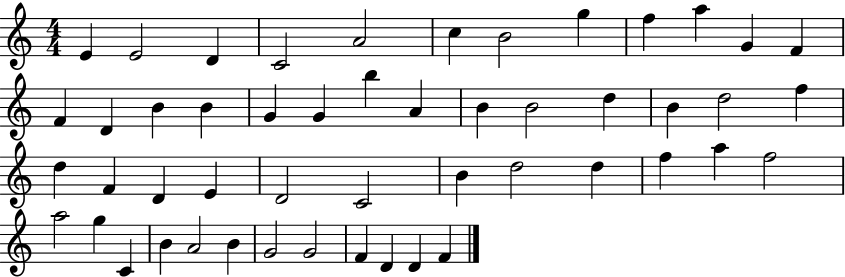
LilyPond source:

{
  \clef treble
  \numericTimeSignature
  \time 4/4
  \key c \major
  e'4 e'2 d'4 | c'2 a'2 | c''4 b'2 g''4 | f''4 a''4 g'4 f'4 | \break f'4 d'4 b'4 b'4 | g'4 g'4 b''4 a'4 | b'4 b'2 d''4 | b'4 d''2 f''4 | \break d''4 f'4 d'4 e'4 | d'2 c'2 | b'4 d''2 d''4 | f''4 a''4 f''2 | \break a''2 g''4 c'4 | b'4 a'2 b'4 | g'2 g'2 | f'4 d'4 d'4 f'4 | \break \bar "|."
}